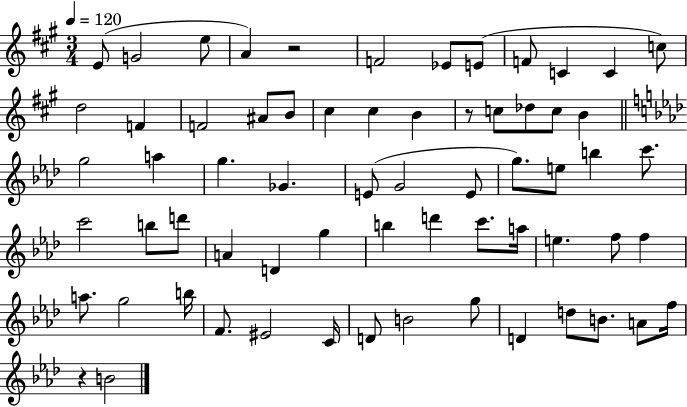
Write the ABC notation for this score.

X:1
T:
M:3/4
L:1/8
Q:1/4=120
K:A
(E =G4 e | A2) z4 | =F4 _E (=E | =F =C2 =C2 =c) |
d4 =F2 | =F4 ^A B | c2 c2 B2 | z =c _d =c B2 ||
K:Ab
g4 =a2 | g3 _G3 | (=E G4 =E | g3/2) =e =b2 c'3/2 |
c'4 =b =d' | =A2 =D2 g2 | =b2 =d'2 c'3/2 =a/2 | =e3 f f2 |
=a3/2 g4 =b/2 | F3/2 ^E4 C/2 | =D =B4 g | =D2 =d =B3/2 =A f/2 |
z2 =B4 |]